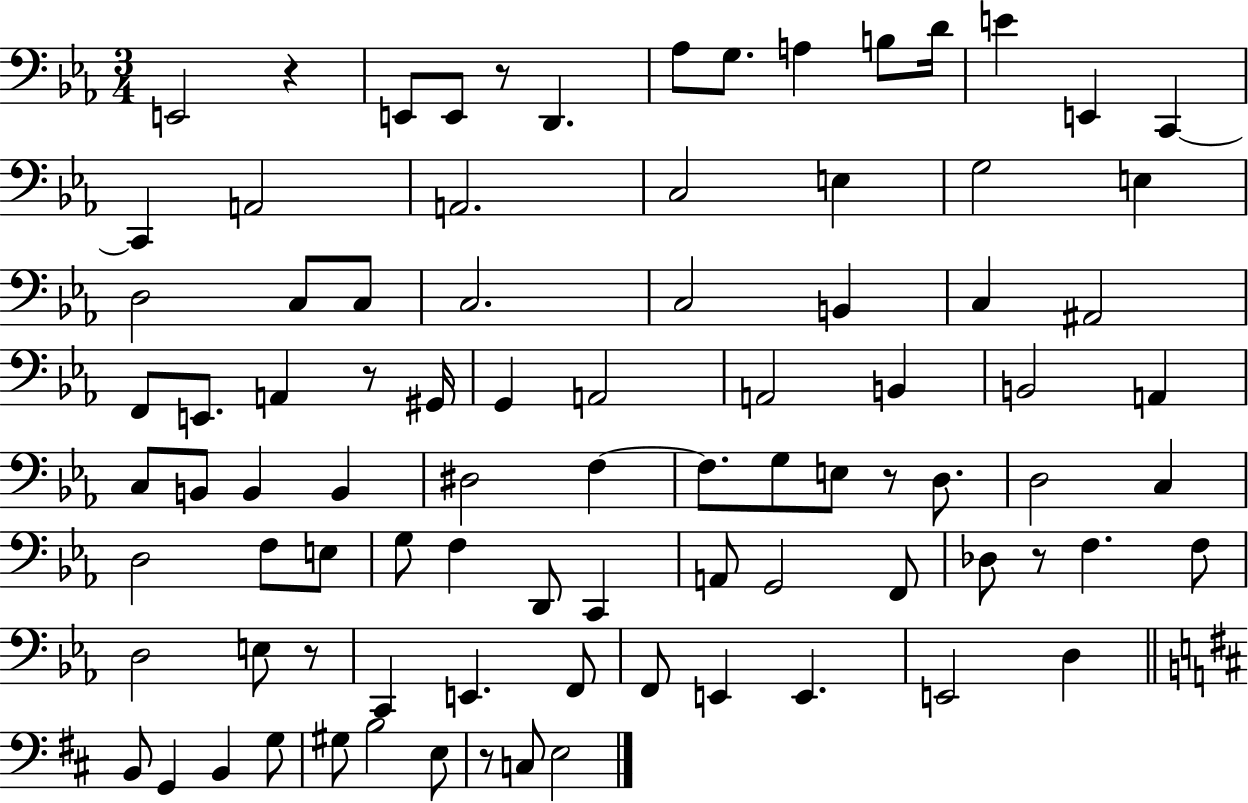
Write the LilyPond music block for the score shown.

{
  \clef bass
  \numericTimeSignature
  \time 3/4
  \key ees \major
  e,2 r4 | e,8 e,8 r8 d,4. | aes8 g8. a4 b8 d'16 | e'4 e,4 c,4~ | \break c,4 a,2 | a,2. | c2 e4 | g2 e4 | \break d2 c8 c8 | c2. | c2 b,4 | c4 ais,2 | \break f,8 e,8. a,4 r8 gis,16 | g,4 a,2 | a,2 b,4 | b,2 a,4 | \break c8 b,8 b,4 b,4 | dis2 f4~ | f8. g8 e8 r8 d8. | d2 c4 | \break d2 f8 e8 | g8 f4 d,8 c,4 | a,8 g,2 f,8 | des8 r8 f4. f8 | \break d2 e8 r8 | c,4 e,4. f,8 | f,8 e,4 e,4. | e,2 d4 | \break \bar "||" \break \key d \major b,8 g,4 b,4 g8 | gis8 b2 e8 | r8 c8 e2 | \bar "|."
}